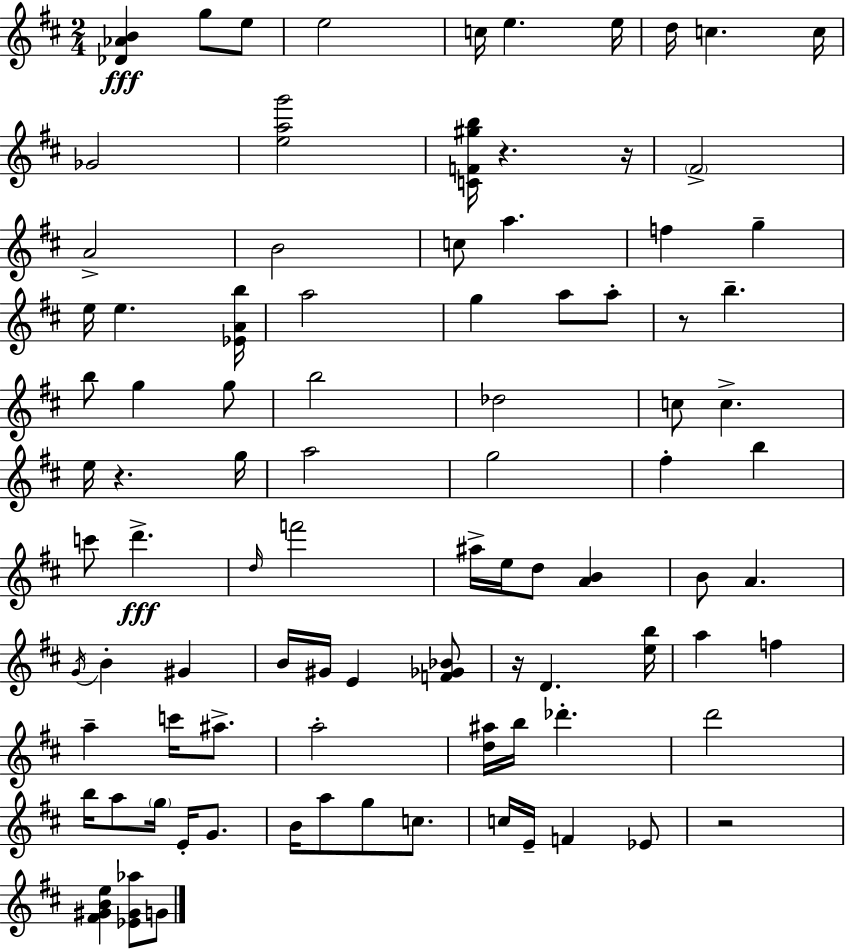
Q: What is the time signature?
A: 2/4